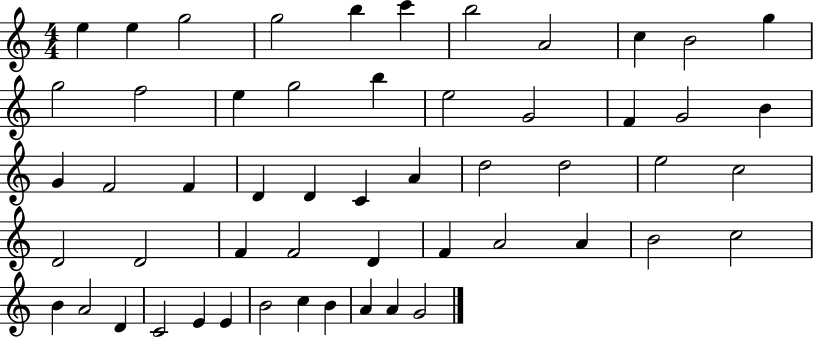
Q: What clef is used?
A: treble